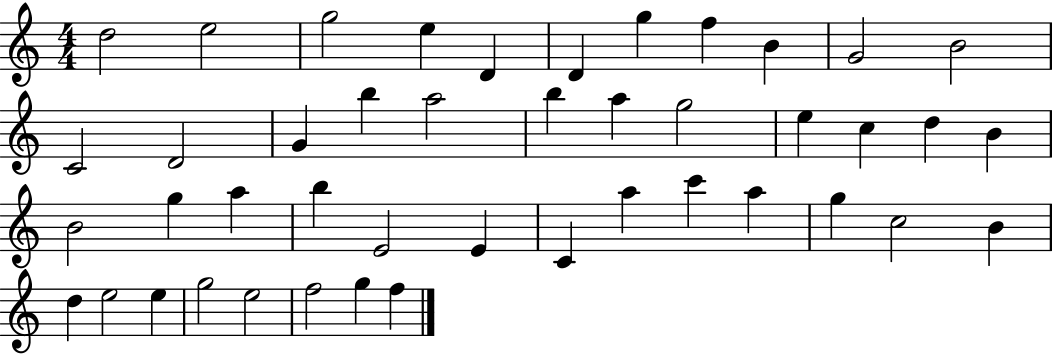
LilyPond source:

{
  \clef treble
  \numericTimeSignature
  \time 4/4
  \key c \major
  d''2 e''2 | g''2 e''4 d'4 | d'4 g''4 f''4 b'4 | g'2 b'2 | \break c'2 d'2 | g'4 b''4 a''2 | b''4 a''4 g''2 | e''4 c''4 d''4 b'4 | \break b'2 g''4 a''4 | b''4 e'2 e'4 | c'4 a''4 c'''4 a''4 | g''4 c''2 b'4 | \break d''4 e''2 e''4 | g''2 e''2 | f''2 g''4 f''4 | \bar "|."
}